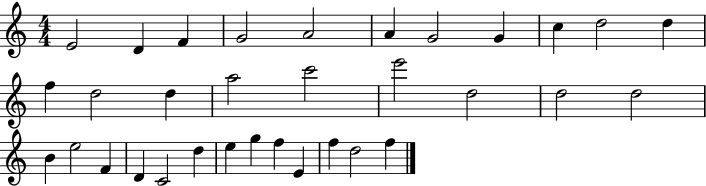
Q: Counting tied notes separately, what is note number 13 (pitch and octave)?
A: D5